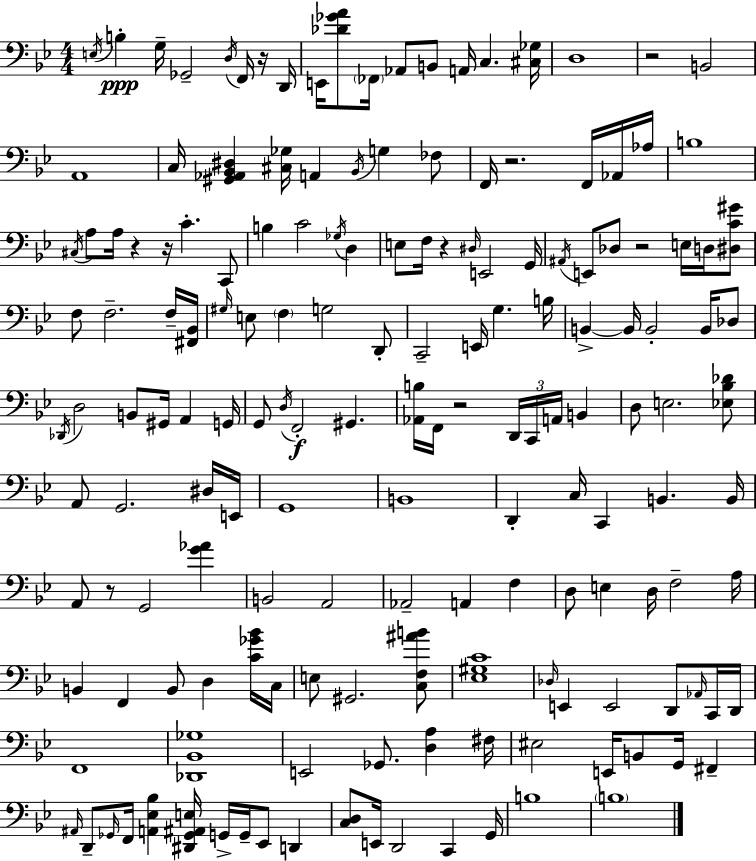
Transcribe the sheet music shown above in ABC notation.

X:1
T:
M:4/4
L:1/8
K:Bb clef=bass
{/=E,/2} !ppp!.=B,2 !tenuto!G,/2 !tenuto!_G,,4 {/D,/2} F,,/2 z/2 D,,/2 | =E,,/2 [_D_GA] _F,,/2 _A,, =B,, =A,,/2 C,3 [^C,_G,]/2 | D,8 | z4 =B,,4 |
A,,8 | C,/2 [^G,,_A,,B,,^D,]2 [^C,_G,]/2 =A,,2 {/B,,/2} =G,2 _F, | F,,/2 z6 F,,/2 _A,,/2 _A,/2 | =B,8 |
{/^C,/2} A, A,/2 z2 z/2 .=C3 =C,, | =B,2 C4 {/_G,/2} D,2 | =E, F,/2 z2 {^D,/2} =E,,4 G,,/2 | {/^A,,/2} =E,, _D, z4 =E,/2 =D,/2 [^D,C^G] |
F, !tenuto!F,6 !tenuto!F,/2 [^F,,B,,]/2 | {^G,/2} =E, F,2 =G,4 .D,, | !tenuto!C,,4 =E,,/2 G,3 =B,/2 | !accent!=B,,2- =B,,/2 .=B,,4 =B,,/2 _D, |
{/_D,,/2} =D,4 =B,, ^G,,/2 A,,2 =G,,/2 | G,, {/D,/2} !f!.F,,4 ^G,,3 | [_A,,=B,]/2 F,,/2 z4 (3D,,/2 C,,/2 =A,,/2 =B,,2 | D, =E,6 [_E,B,_D] |
A,, G,,6 ^D,/2 =E,,/2 | G,,8 | =B,,8 | .D,,2 C,/2 C,,2 =B,,3 =B,,/2 |
A,, z G,,4 [G_A]2 | =B,,4 A,,4 | !tenuto!_A,,4 =A,,2 F,2 | D, =E,2 D,/2 !tenuto!F,4 A,/2 |
=B,,2 F,,2 =B,, D,2 [C_G_B]/2 C,/2 | =E, ^G,,6 [C,F,^A=B] | [E,^G,C]8 | {_D,/2} =E,,2 =E,,4 =D,, {_A,,/2} C,,/2 =D,,/2 |
F,,8 | [_D,,B,,_G,]8 | =E,,4 _G,,3/2 [D,A,]2 ^F,/2 | ^E,4 =E,,/2 =B,, G,,/2 !tenuto!^F,,2 |
{^A,,/2} !tenuto!D,, {_G,,/2} F,,/2 [=A,,E,B,]2 [^D,,_G,,^A,,=E,]/2 !accent!=G,,/2 !tenuto!=G,,/2 _E,, =D,,2 | [C,D,] =E,,/2 D,,4 C,,2 G,,/2 | =B,8 | =B,8 |]